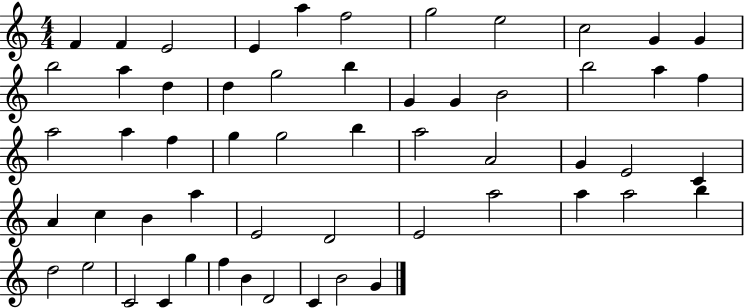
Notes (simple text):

F4/q F4/q E4/h E4/q A5/q F5/h G5/h E5/h C5/h G4/q G4/q B5/h A5/q D5/q D5/q G5/h B5/q G4/q G4/q B4/h B5/h A5/q F5/q A5/h A5/q F5/q G5/q G5/h B5/q A5/h A4/h G4/q E4/h C4/q A4/q C5/q B4/q A5/q E4/h D4/h E4/h A5/h A5/q A5/h B5/q D5/h E5/h C4/h C4/q G5/q F5/q B4/q D4/h C4/q B4/h G4/q